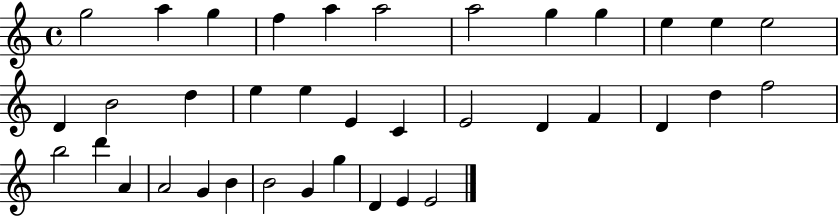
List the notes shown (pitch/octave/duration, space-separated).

G5/h A5/q G5/q F5/q A5/q A5/h A5/h G5/q G5/q E5/q E5/q E5/h D4/q B4/h D5/q E5/q E5/q E4/q C4/q E4/h D4/q F4/q D4/q D5/q F5/h B5/h D6/q A4/q A4/h G4/q B4/q B4/h G4/q G5/q D4/q E4/q E4/h